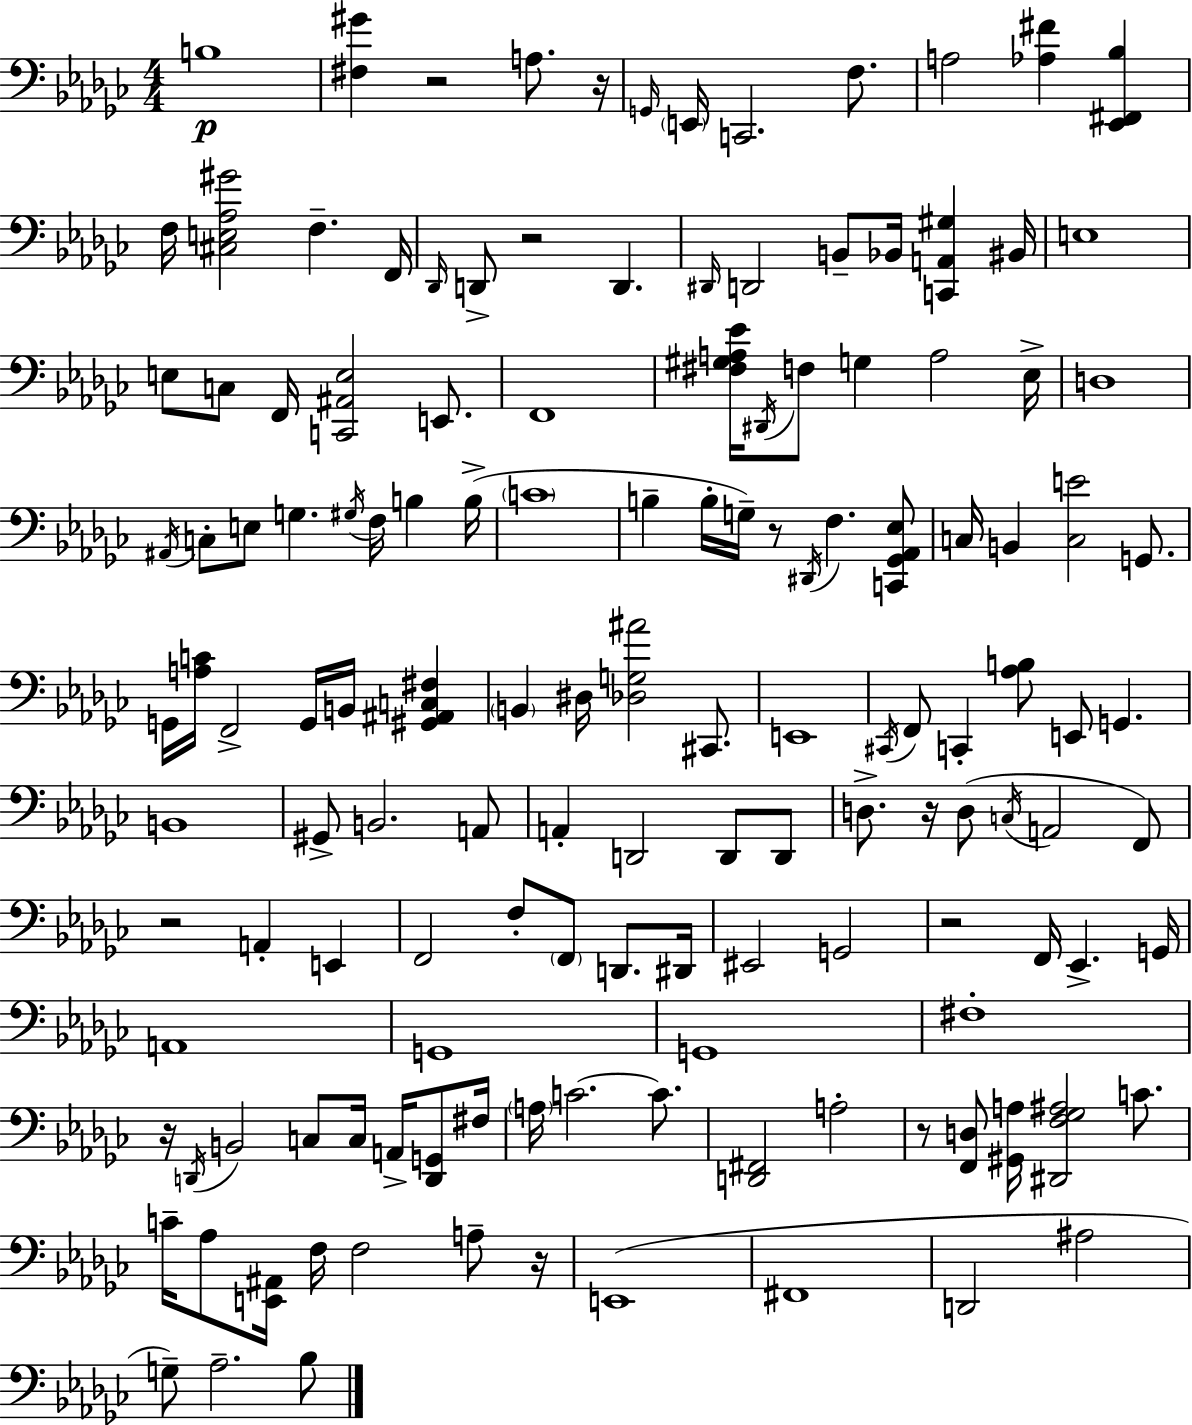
B3/w [F#3,G#4]/q R/h A3/e. R/s {G2/s} E2/s C2/h. F3/e. A3/h [Ab3,F#4]/q [Eb2,F#2,Bb3]/q F3/s [C#3,E3,Ab3,G#4]/h F3/q. F2/s {Db2/s} D2/e R/h D2/q. {D#2/s} D2/h B2/e Bb2/s [C2,A2,G#3]/q B#2/s E3/w E3/e C3/e F2/s [C2,A#2,E3]/h E2/e. F2/w [F#3,G#3,A3,Eb4]/s {D#2/s} F3/e G3/q A3/h Eb3/s D3/w {A#2/s} C3/e E3/e G3/q. {G#3/s} F3/s B3/q B3/s C4/w B3/q B3/s G3/s R/e {D#2/s} F3/q. [C2,Gb2,Ab2,Eb3]/e C3/s B2/q [C3,E4]/h G2/e. G2/s [A3,C4]/s F2/h G2/s B2/s [G#2,A#2,C3,F#3]/q B2/q D#3/s [Db3,G3,A#4]/h C#2/e. E2/w {C#2/s} F2/e C2/q [Ab3,B3]/e E2/e G2/q. B2/w G#2/e B2/h. A2/e A2/q D2/h D2/e D2/e D3/e. R/s D3/e {C3/s} A2/h F2/e R/h A2/q E2/q F2/h F3/e F2/e D2/e. D#2/s E#2/h G2/h R/h F2/s Eb2/q. G2/s A2/w G2/w G2/w F#3/w R/s {D2/s} B2/h C3/e C3/s A2/s [D2,G2]/e F#3/s A3/s C4/h. C4/e. [D2,F#2]/h A3/h R/e [F2,D3]/e [G#2,A3]/s [D#2,F3,Gb3,A#3]/h C4/e. C4/s Ab3/e [E2,A#2]/s F3/s F3/h A3/e R/s E2/w F#2/w D2/h A#3/h G3/e Ab3/h. Bb3/e